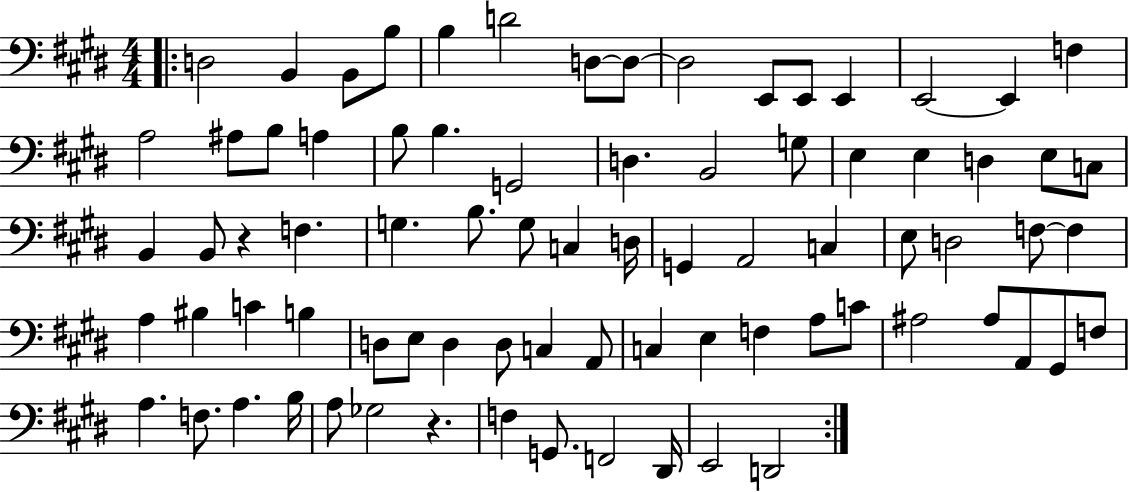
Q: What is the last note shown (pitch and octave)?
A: D2